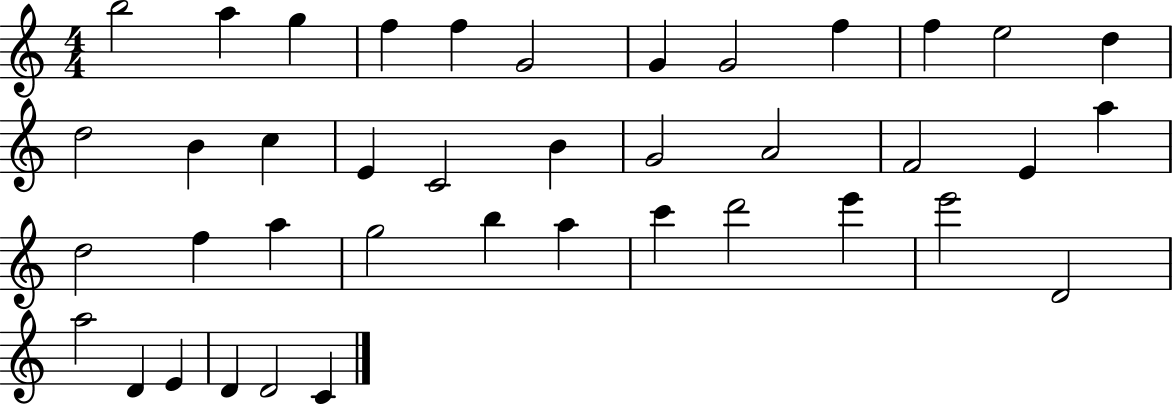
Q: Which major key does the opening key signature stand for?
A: C major